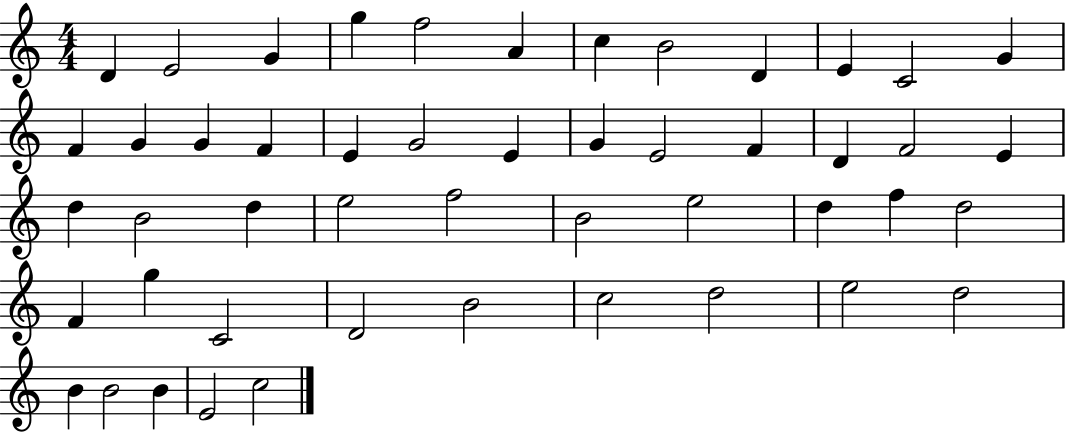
{
  \clef treble
  \numericTimeSignature
  \time 4/4
  \key c \major
  d'4 e'2 g'4 | g''4 f''2 a'4 | c''4 b'2 d'4 | e'4 c'2 g'4 | \break f'4 g'4 g'4 f'4 | e'4 g'2 e'4 | g'4 e'2 f'4 | d'4 f'2 e'4 | \break d''4 b'2 d''4 | e''2 f''2 | b'2 e''2 | d''4 f''4 d''2 | \break f'4 g''4 c'2 | d'2 b'2 | c''2 d''2 | e''2 d''2 | \break b'4 b'2 b'4 | e'2 c''2 | \bar "|."
}